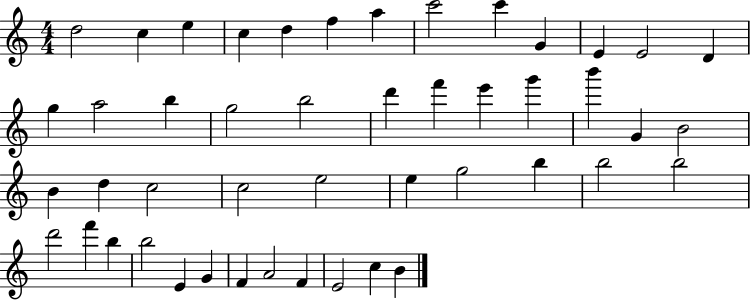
D5/h C5/q E5/q C5/q D5/q F5/q A5/q C6/h C6/q G4/q E4/q E4/h D4/q G5/q A5/h B5/q G5/h B5/h D6/q F6/q E6/q G6/q B6/q G4/q B4/h B4/q D5/q C5/h C5/h E5/h E5/q G5/h B5/q B5/h B5/h D6/h F6/q B5/q B5/h E4/q G4/q F4/q A4/h F4/q E4/h C5/q B4/q